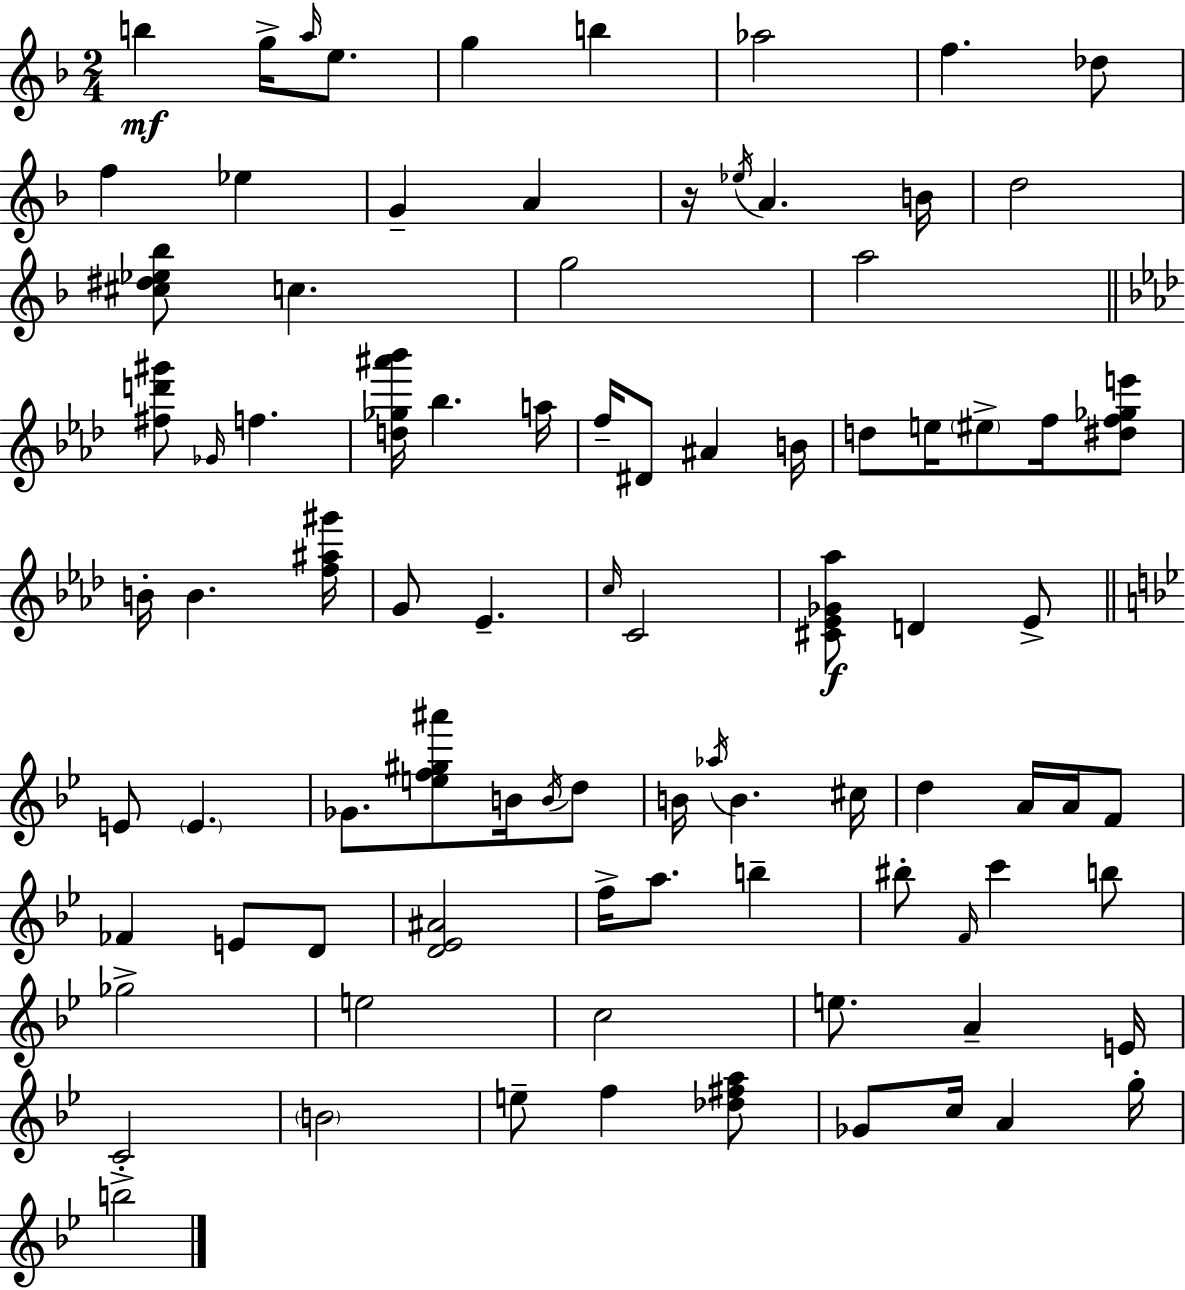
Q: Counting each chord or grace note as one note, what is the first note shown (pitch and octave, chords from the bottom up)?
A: B5